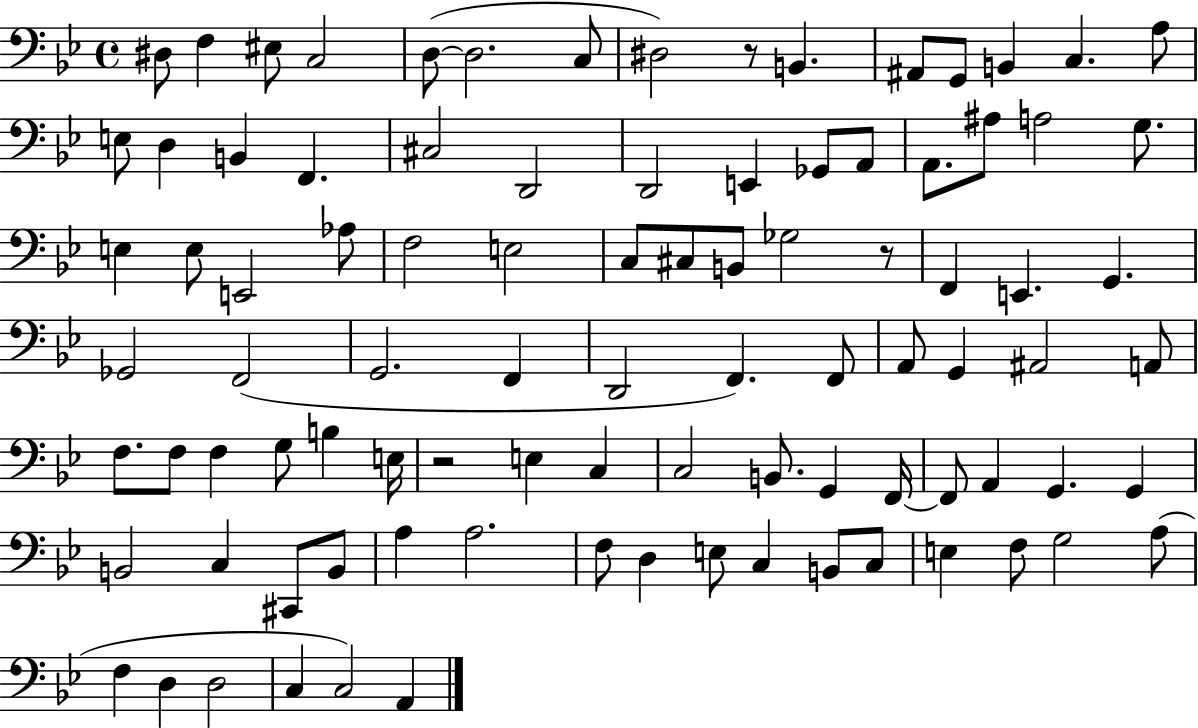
{
  \clef bass
  \time 4/4
  \defaultTimeSignature
  \key bes \major
  dis8 f4 eis8 c2 | d8~( d2. c8 | dis2) r8 b,4. | ais,8 g,8 b,4 c4. a8 | \break e8 d4 b,4 f,4. | cis2 d,2 | d,2 e,4 ges,8 a,8 | a,8. ais8 a2 g8. | \break e4 e8 e,2 aes8 | f2 e2 | c8 cis8 b,8 ges2 r8 | f,4 e,4. g,4. | \break ges,2 f,2( | g,2. f,4 | d,2 f,4.) f,8 | a,8 g,4 ais,2 a,8 | \break f8. f8 f4 g8 b4 e16 | r2 e4 c4 | c2 b,8. g,4 f,16~ | f,8 a,4 g,4. g,4 | \break b,2 c4 cis,8 b,8 | a4 a2. | f8 d4 e8 c4 b,8 c8 | e4 f8 g2 a8( | \break f4 d4 d2 | c4 c2) a,4 | \bar "|."
}